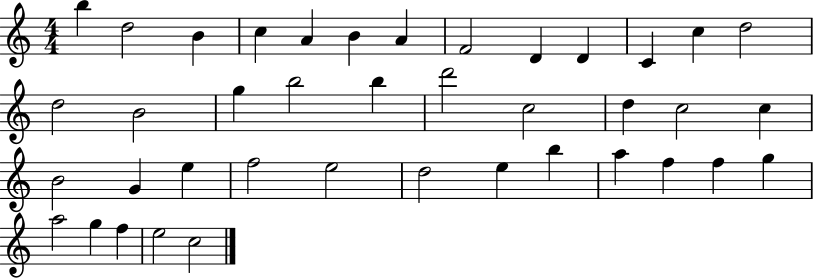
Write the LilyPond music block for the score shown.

{
  \clef treble
  \numericTimeSignature
  \time 4/4
  \key c \major
  b''4 d''2 b'4 | c''4 a'4 b'4 a'4 | f'2 d'4 d'4 | c'4 c''4 d''2 | \break d''2 b'2 | g''4 b''2 b''4 | d'''2 c''2 | d''4 c''2 c''4 | \break b'2 g'4 e''4 | f''2 e''2 | d''2 e''4 b''4 | a''4 f''4 f''4 g''4 | \break a''2 g''4 f''4 | e''2 c''2 | \bar "|."
}